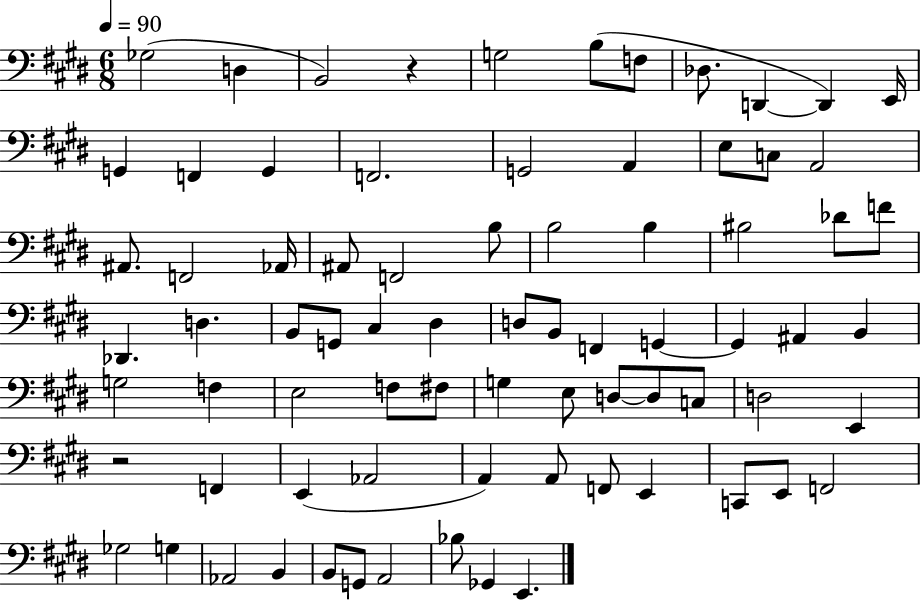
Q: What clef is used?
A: bass